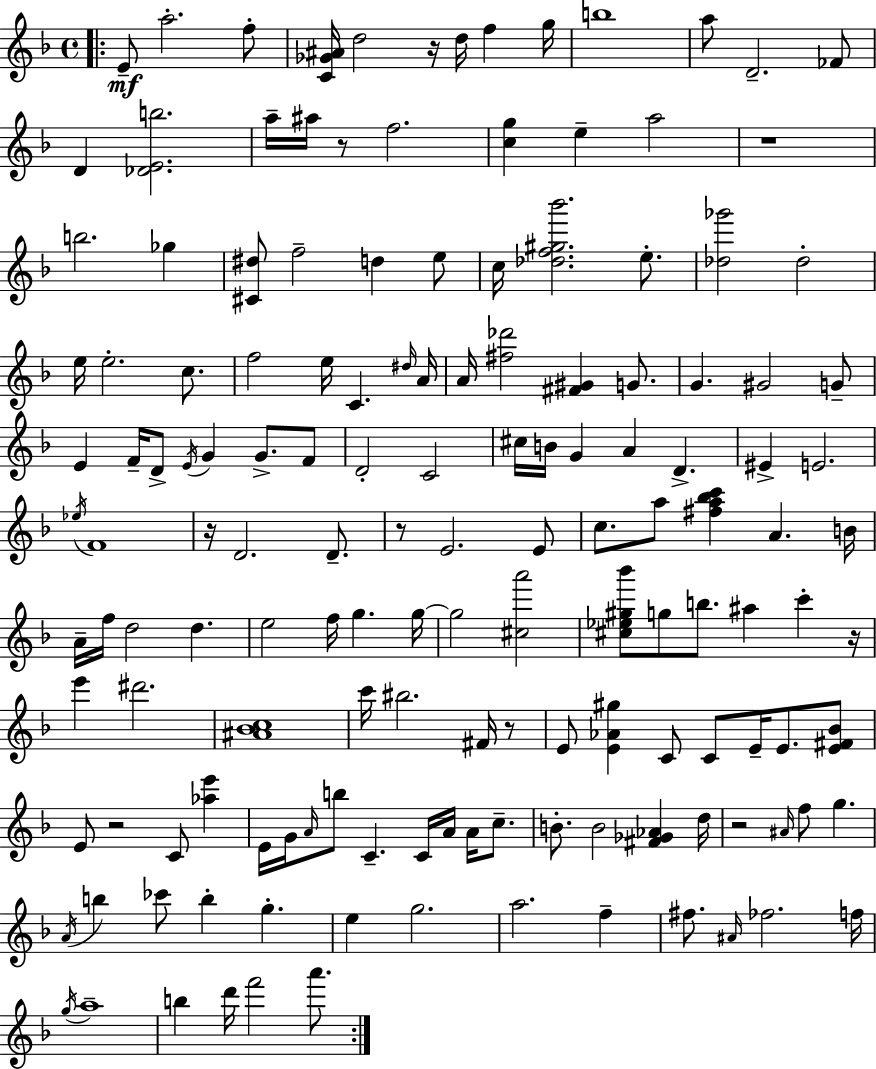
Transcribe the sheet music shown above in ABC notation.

X:1
T:
M:C
L:1/8
K:Dm
|: !mf!!tenuto!E .a6 .f | [C_G^A]/2 d4 z/2 d/2 f2 =g/2 | =b8 | a !tenuto!D6 _F |
D2 [_DE=b]6 | !tenuto!a/2 ^a/2 z f6 | [cg]2 !tenuto!e2 a4 | z8 |
=b6 _g2 | [^C^d] !tenuto!f4 =d2 e | c/2 [_df^gb']6 .e3/2 | [_d_g']4 ._d4 |
e/2 .e6 c3/2 | f4 e/2 C3 {^d/2} A/2 | A/2 [^f_d']4 [^F^G]2 =G3/2 | G3 ^G4 !tenuto!=G |
E2 !tenuto!F/2 !accent!D {/E/2} G2 !accent!G3/2 F | .D4 C4 | ^c/2 =B/2 G2 A2 !accent!D3 | !accent!^E2 =E6 |
{/_e/2} F8 | z/2 D6 !tenuto!D3/2 | z E6 E | c3/2 a [^fabc']2 A3 =B/2 |
!tenuto!A/2 f/2 d4 d3 | e4 f/2 g3 g/2- | g4 [^ca']4 | [^c_e^gb'] =g =b3/2 ^a2 .=c'2 z/2 |
e'2 ^d'6 | [^ABc]8 | c'/2 ^b6 ^F/2 z | E [E_A^g]2 C C !tenuto!E/2 E3/2 [E^FB] |
E z4 C [_ae']2 | E/2 G/2 {A/2} =b !tenuto!C3 C/2 A/2 A/2 !tenuto!c3/2 | .=B3/2 =B4 [^F_G_A]2 d/2 | z4 {^A/2} f g3 |
{/A/2} =b2 _c' .=b2 .g3 | e2 g6 | a6 !tenuto!f2 | ^f3/2 {^A/2} _f6 =f/2 |
{/g/2} !tenuto!a8 | =b2 d'/2 f'4 a'3/2 :|